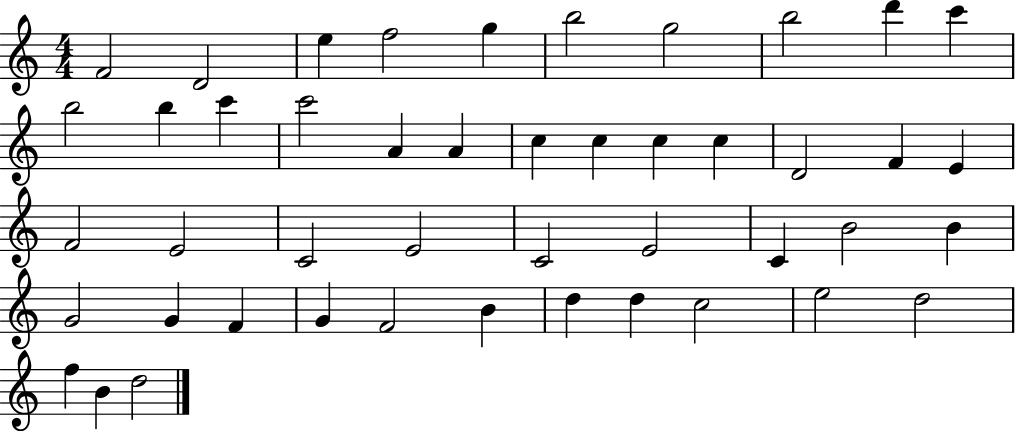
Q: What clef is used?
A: treble